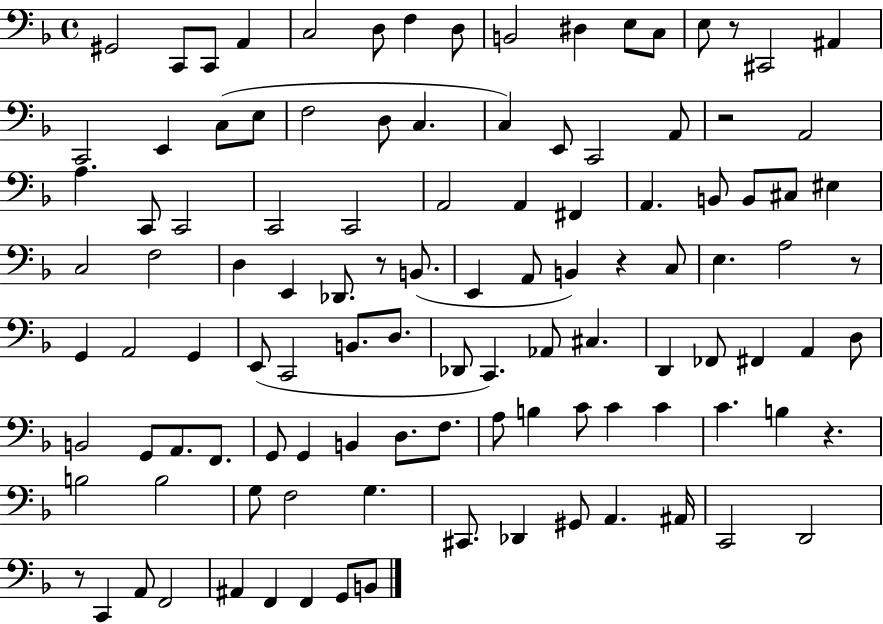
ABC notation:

X:1
T:
M:C
L:1/8
K:F clef=bass
^G,,4 C,, C,, A,,2 | C,4 D, F,2 D, | =B,,4 ^D,2 E, C, | E, z ^C,,4 ^A,,2 |
C,,4 E,,2 (C, E, | F,4 D, C,3 | C,2) E,, C,,4 A,, | z4 A,,4 |
A,3 C,, C,,4 | C,,4 C,,4 | A,,4 A,,2 ^F,,2 | A,,3 =B,, =B,, ^C, ^E,2 |
C,4 F,4 | D,2 E,,2 _D,,3/2 z (=B,,3/2 | E,,2 A,, =B,,2) z2 C, | E,3 A,4 z |
G,,2 A,,4 G,,2 | (E,, C,,4 =B,,3/2 D,3/2 | _D,, C,,3) _A,, ^C,3 | D,,2 _F,, ^F,,2 A,,2 D, |
=B,,4 G,, A,,3/2 F,,3/2 | G,, G,,2 =B,,2 D,3/2 F,3/2 | A, =B,2 C C2 C2 | C3 =B,2 z3 |
=B,4 =B,4 | G, F,4 G,3 | ^C,,3/2 _D,,2 ^G,, A,,3 ^A,,/2 | C,,4 D,,4 |
z C,,2 A,, F,,4 | ^A,,2 F,,2 F,,2 G,, =B,, |]